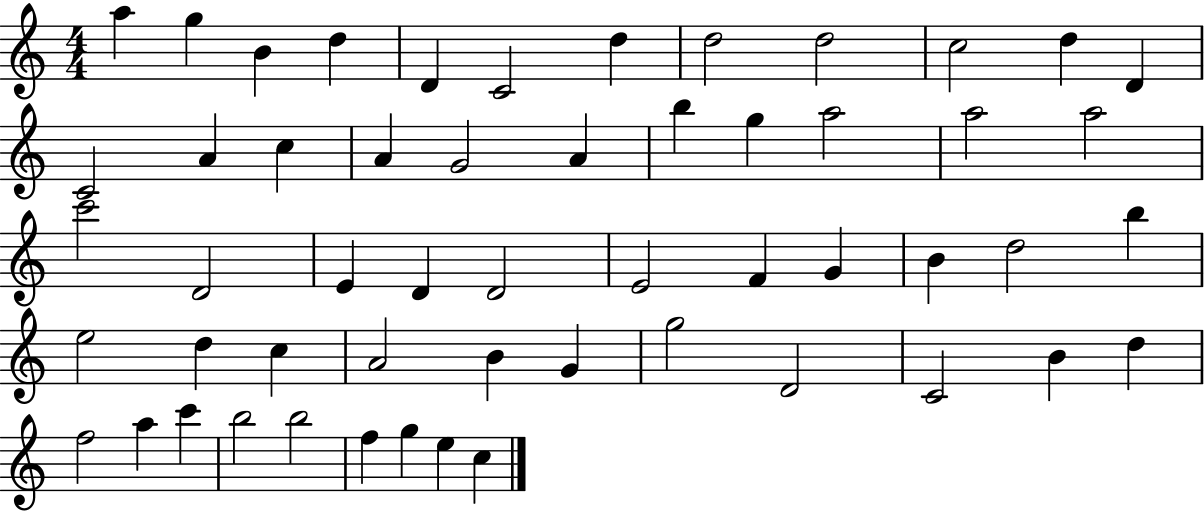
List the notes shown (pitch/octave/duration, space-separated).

A5/q G5/q B4/q D5/q D4/q C4/h D5/q D5/h D5/h C5/h D5/q D4/q C4/h A4/q C5/q A4/q G4/h A4/q B5/q G5/q A5/h A5/h A5/h C6/h D4/h E4/q D4/q D4/h E4/h F4/q G4/q B4/q D5/h B5/q E5/h D5/q C5/q A4/h B4/q G4/q G5/h D4/h C4/h B4/q D5/q F5/h A5/q C6/q B5/h B5/h F5/q G5/q E5/q C5/q